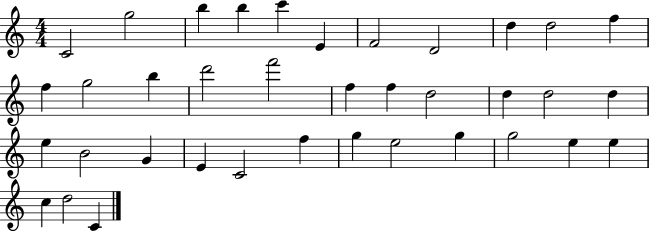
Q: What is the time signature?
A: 4/4